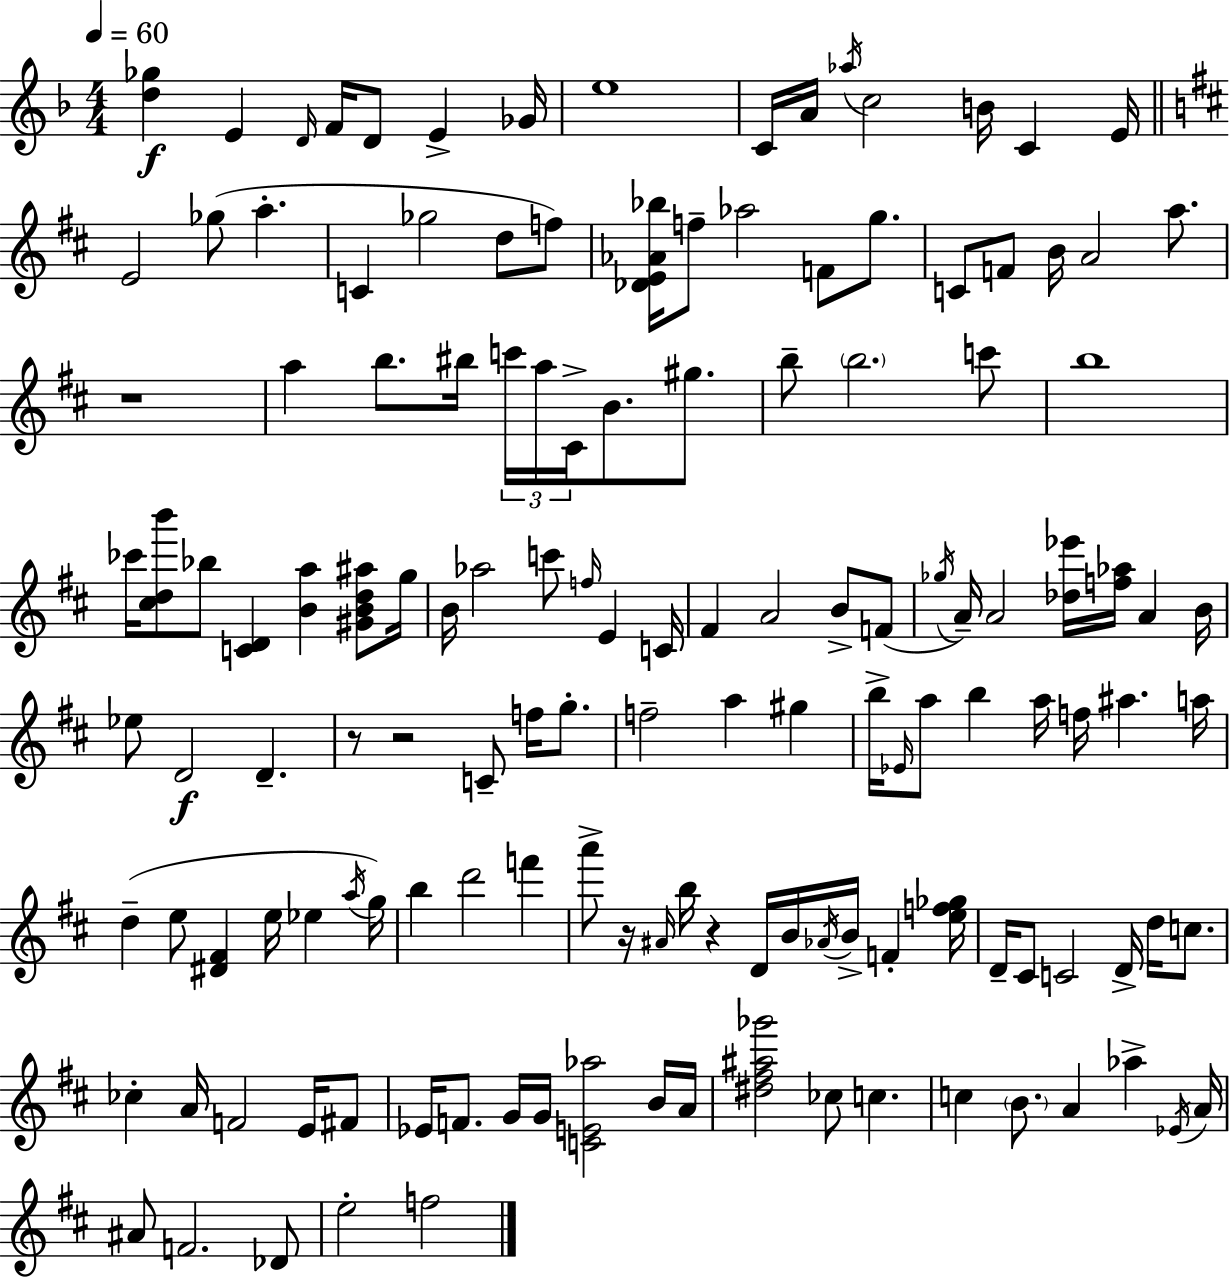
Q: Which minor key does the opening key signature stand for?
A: D minor